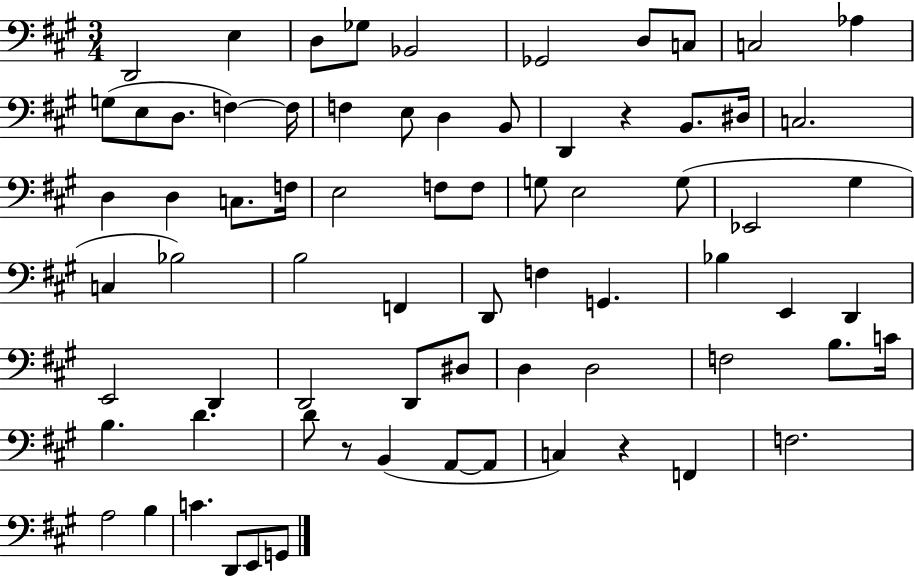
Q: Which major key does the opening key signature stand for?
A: A major